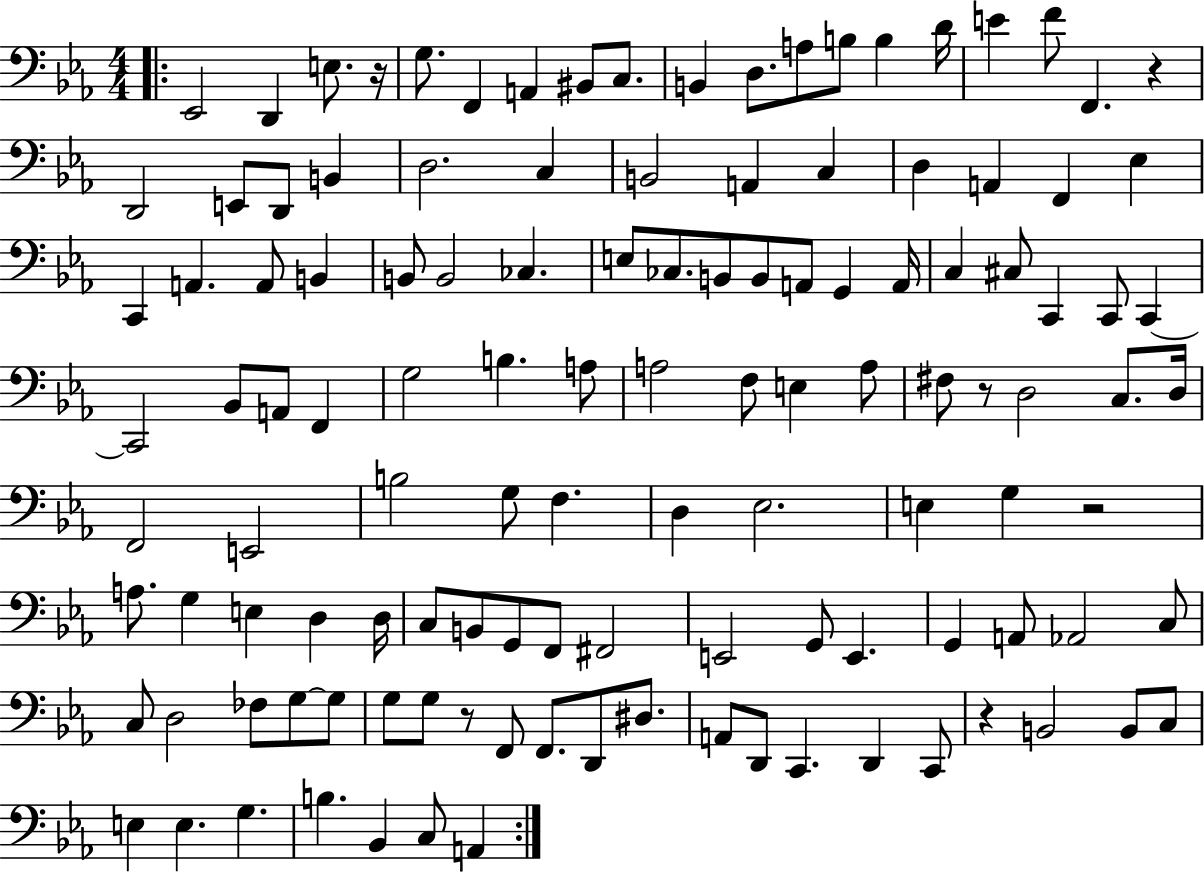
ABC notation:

X:1
T:
M:4/4
L:1/8
K:Eb clef=bass
|: E,,4 D,,2 =E,3/2 z/2 | G,3/2 F,,2 =A,,2 ^B,, C,3/2 | =B,,2 D,3/2 =A, =B, =B,2 D/2 | =E2 F F,,3 z2 |
D,,4 =E,, D,, =B,,2 | D,6 C,2 | =B,,4 =A,,2 C,2 | D,2 =A,,2 F,,2 E,2 |
C,,2 =A,,3 =A,, =B,,2 | =B,, =B,,4 _C,3 | =E, _C,3/2 =B,, =B,, =A,, G,,2 =A,,/2 | C,2 ^C, =C,,2 =C,, =C,,2- |
C,,4 B,, =A,, F,,2 | G,4 =B,3 =A, | =A,4 F, =E,2 =A, | ^F, z D,4 C,3/2 D,/2 |
F,,4 =E,,4 | =B,4 G, F,3 | D,2 E,6 | =E,2 G,2 z4 |
=A,3/2 G,2 =E,2 D,2 D,/2 | C, =B,, G,, F,, ^F,,4 | =E,,4 G,, =E,,3 | G,,2 =A,, _A,,4 C, |
C, D,4 _F, G,- G, | G, G, z F,, F,,3/2 D,, ^D,3/2 | =A,, D,, C,,3 D,,2 C,, | z2 =B,,4 =B,, C, |
=E,2 =E,3 G,3 | =B,3 _B,,2 C, =A,,2 :|